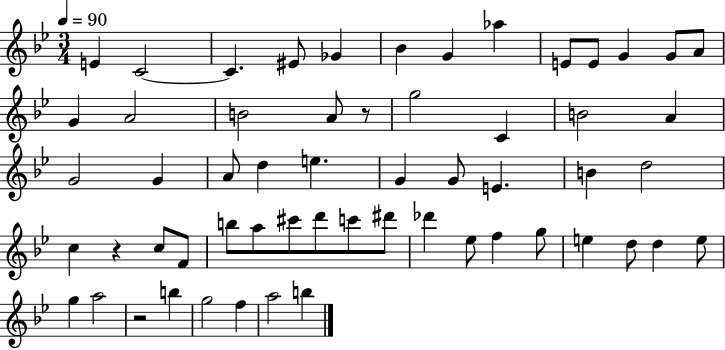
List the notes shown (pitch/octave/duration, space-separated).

E4/q C4/h C4/q. E#4/e Gb4/q Bb4/q G4/q Ab5/q E4/e E4/e G4/q G4/e A4/e G4/q A4/h B4/h A4/e R/e G5/h C4/q B4/h A4/q G4/h G4/q A4/e D5/q E5/q. G4/q G4/e E4/q. B4/q D5/h C5/q R/q C5/e F4/e B5/e A5/e C#6/e D6/e C6/e D#6/e Db6/q Eb5/e F5/q G5/e E5/q D5/e D5/q E5/e G5/q A5/h R/h B5/q G5/h F5/q A5/h B5/q